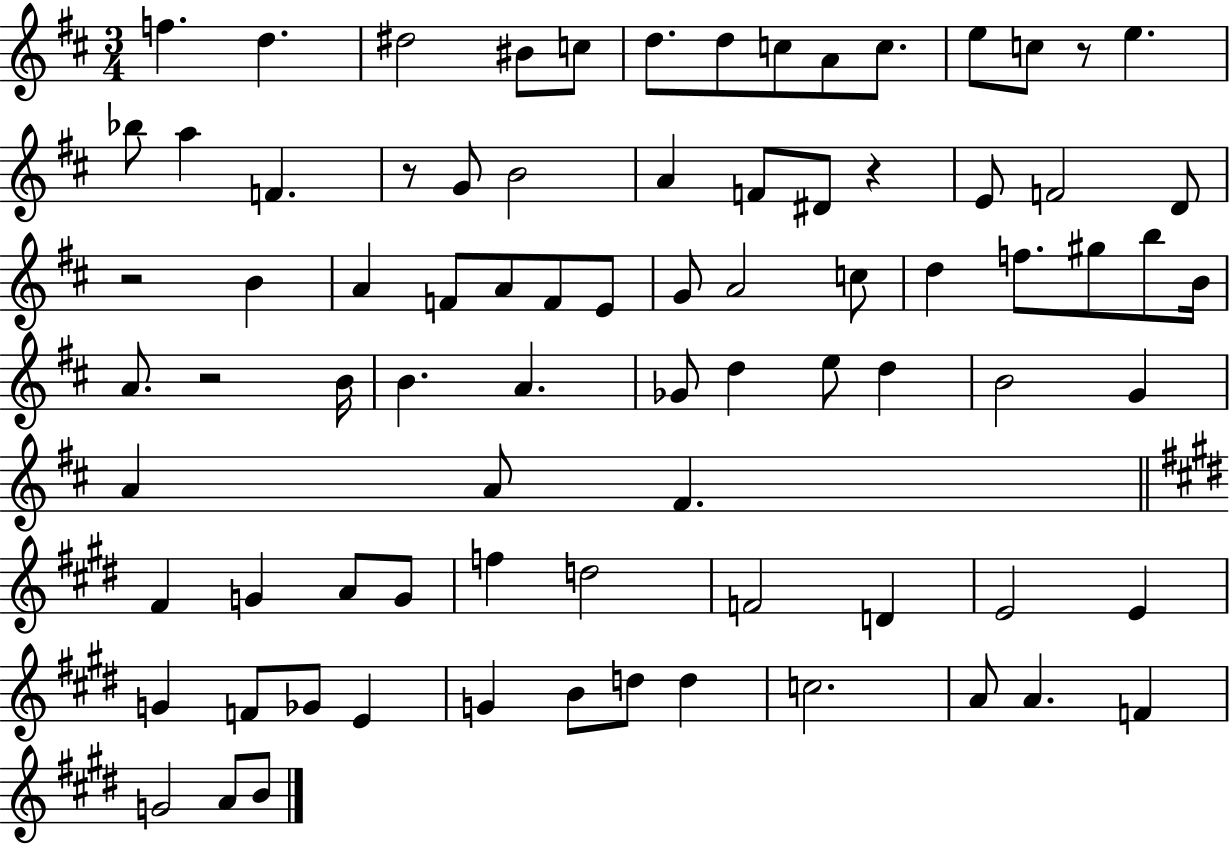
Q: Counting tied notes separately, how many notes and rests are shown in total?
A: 81